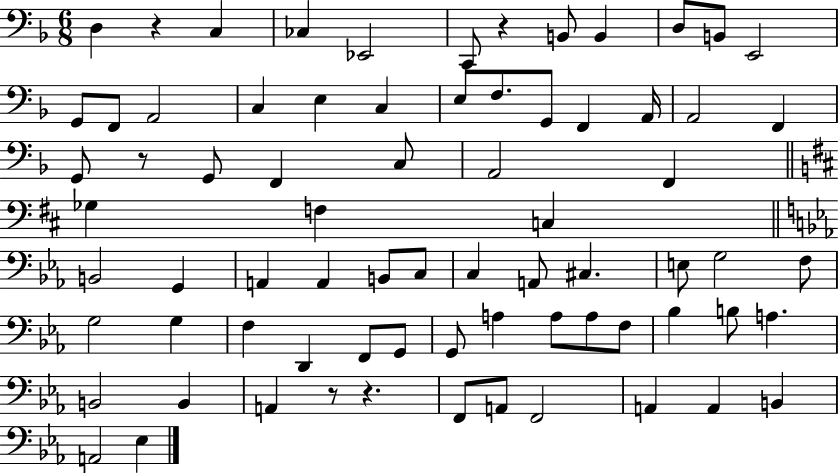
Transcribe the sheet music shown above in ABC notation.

X:1
T:
M:6/8
L:1/8
K:F clef=bass
D,2 z2 C,2 | _C,2 _E,,4 | C,, z2 =B,, =B,,2 | D, =B,, E,,4 |
G,, F,, A,,4 | C,2 E,2 C,2 | E, F,3/2 G,, F,,2 A,,/2 | A,,4 F,,2 |
G,, z G,, F,,2 C, | A,,4 F,,2 ||
K:D clef=bass
_G,2 =F,2 =C,2 ||
K:Cm clef=bass
=B,,4 G,,2 | =A,,2 =A,,2 =B,, C, | C,2 =A,, ^C,3 | =E, G,4 F, |
G,4 G,2 | F,2 D,,2 F,, G,, | G,, =A,2 =A, =A, F, | B,2 =B, =A,3 |
=B,,4 =B,,2 | =A,,2 z z3 | F,, =A,, F,,4 | =A,,2 =A,,2 =B,,2 |
=A,,4 E,2 |]